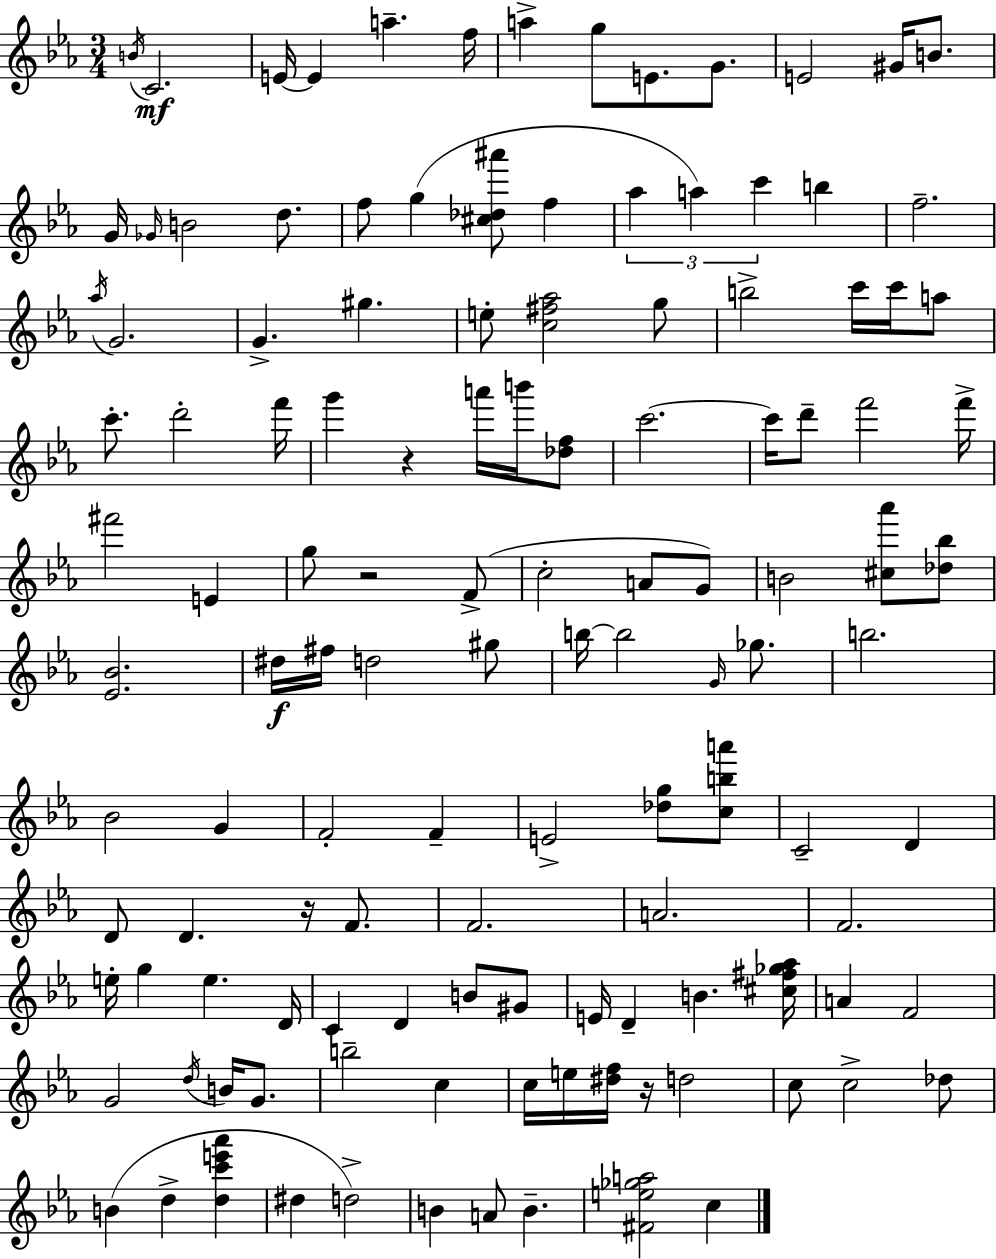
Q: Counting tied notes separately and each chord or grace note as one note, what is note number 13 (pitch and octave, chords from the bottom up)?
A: B4